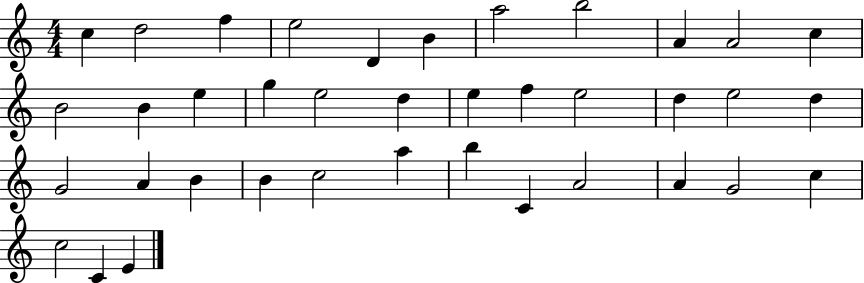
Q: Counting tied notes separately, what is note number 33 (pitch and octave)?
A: A4